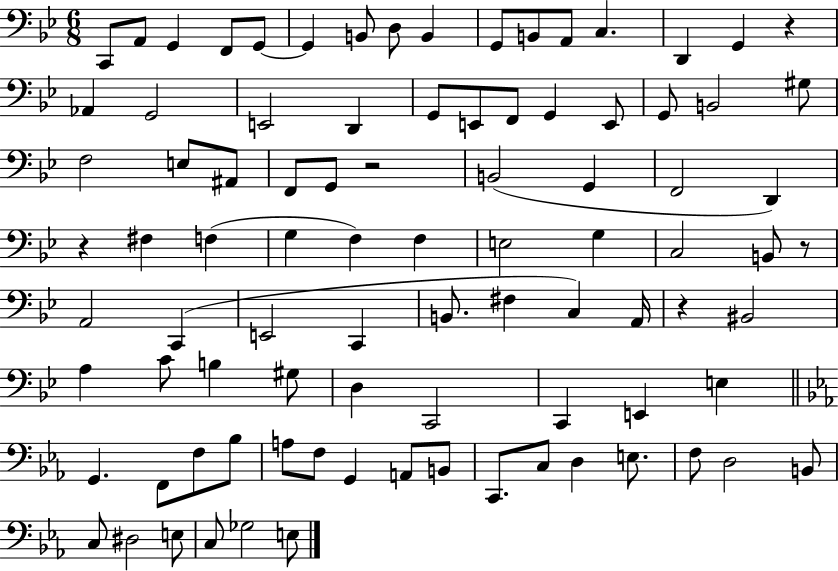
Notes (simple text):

C2/e A2/e G2/q F2/e G2/e G2/q B2/e D3/e B2/q G2/e B2/e A2/e C3/q. D2/q G2/q R/q Ab2/q G2/h E2/h D2/q G2/e E2/e F2/e G2/q E2/e G2/e B2/h G#3/e F3/h E3/e A#2/e F2/e G2/e R/h B2/h G2/q F2/h D2/q R/q F#3/q F3/q G3/q F3/q F3/q E3/h G3/q C3/h B2/e R/e A2/h C2/q E2/h C2/q B2/e. F#3/q C3/q A2/s R/q B#2/h A3/q C4/e B3/q G#3/e D3/q C2/h C2/q E2/q E3/q G2/q. F2/e F3/e Bb3/e A3/e F3/e G2/q A2/e B2/e C2/e. C3/e D3/q E3/e. F3/e D3/h B2/e C3/e D#3/h E3/e C3/e Gb3/h E3/e